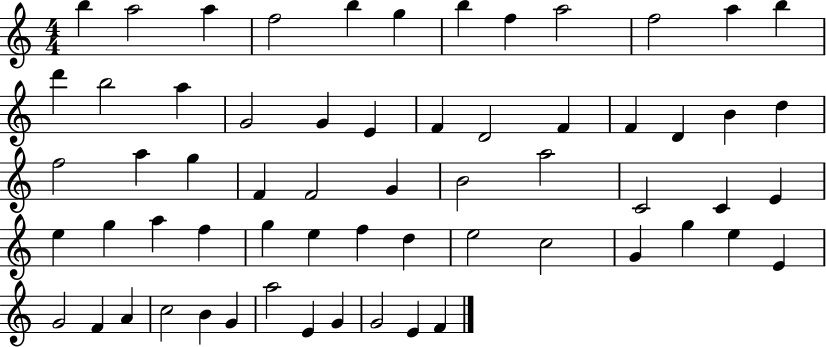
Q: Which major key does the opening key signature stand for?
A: C major